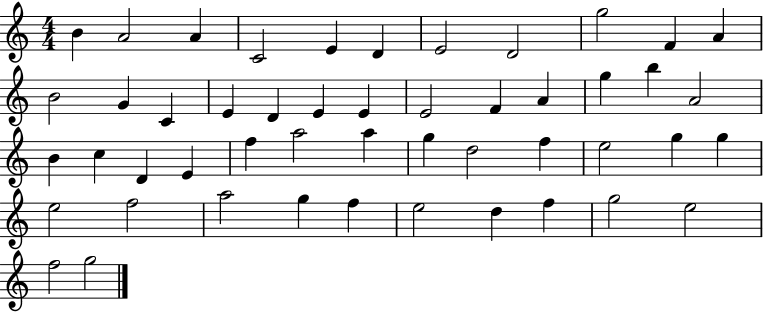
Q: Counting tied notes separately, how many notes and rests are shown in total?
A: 49